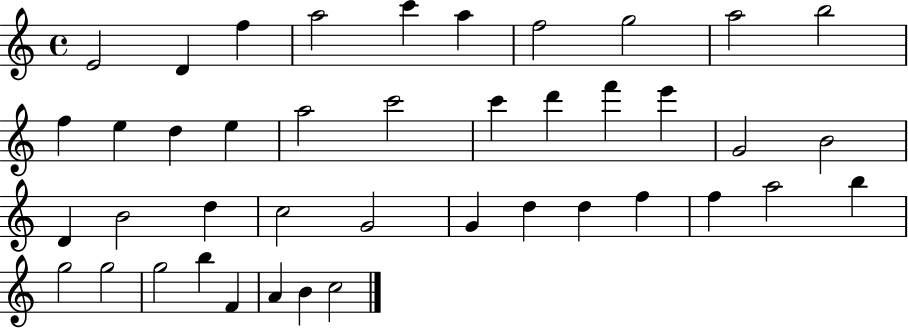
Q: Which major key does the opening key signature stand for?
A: C major